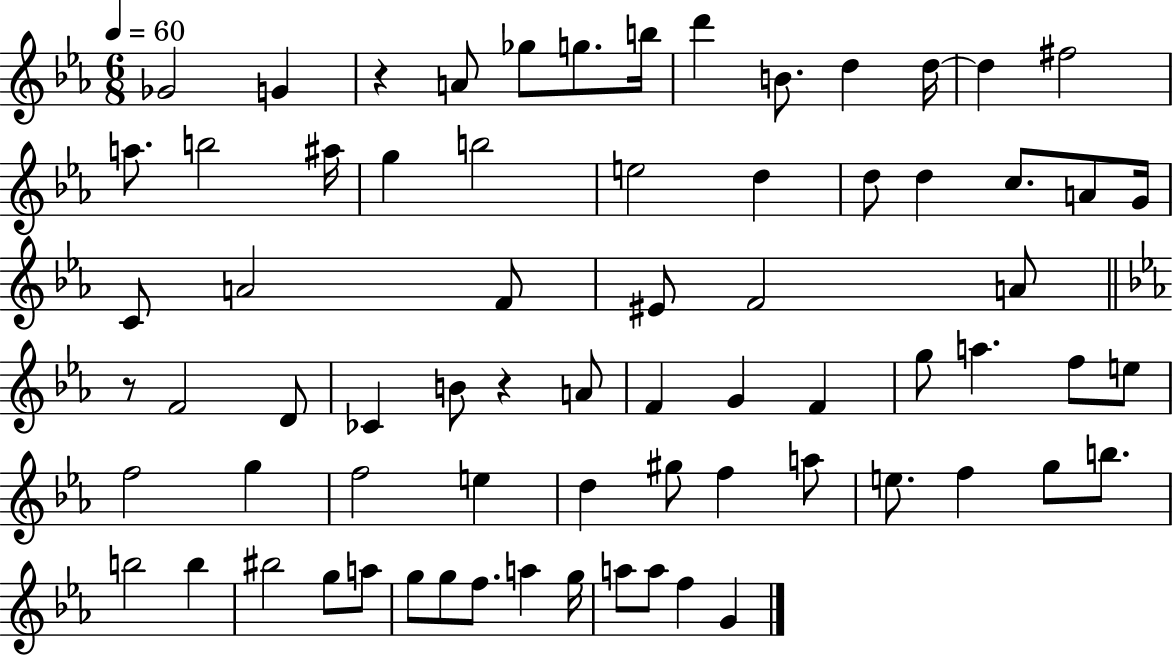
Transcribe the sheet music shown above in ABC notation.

X:1
T:
M:6/8
L:1/8
Q:1/4=60
K:Eb
_G4 =G2 | z2 =A _g =g3/2 =b/2 | d'2 =B3/2 d2 d/2- | d2 ^f4 |
=a3/2 =b4 ^a/2 | g2 =b4 | =e4 d2 | d d2 c3/2 =A G/2 |
C =A4 F | ^E F4 =A ||
K:Eb
z F4 D | _C2 =B z2 =A | F2 G2 F2 | g =a3 f =e |
f4 g2 | f4 =e2 | d2 ^g f2 =a | =e3/2 f2 g =b3/2 |
=b4 =b2 | ^b4 g =a | g g f3/2 =a2 g/2 | =a =a f2 G2 |]